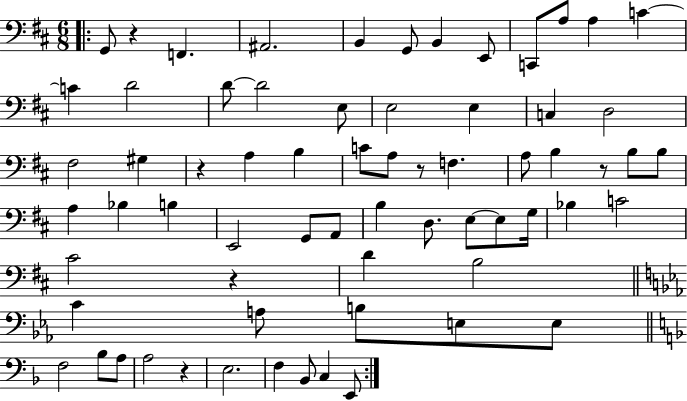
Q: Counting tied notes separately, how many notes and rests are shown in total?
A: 67